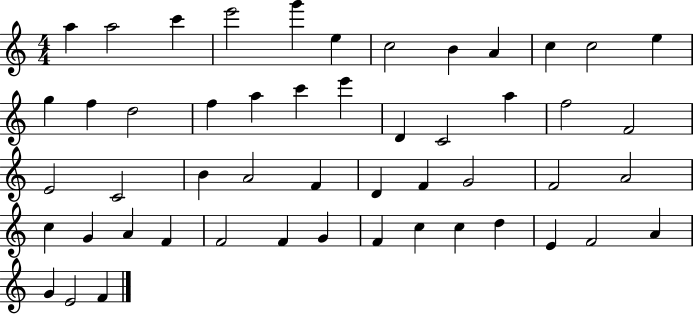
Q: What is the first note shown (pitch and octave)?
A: A5